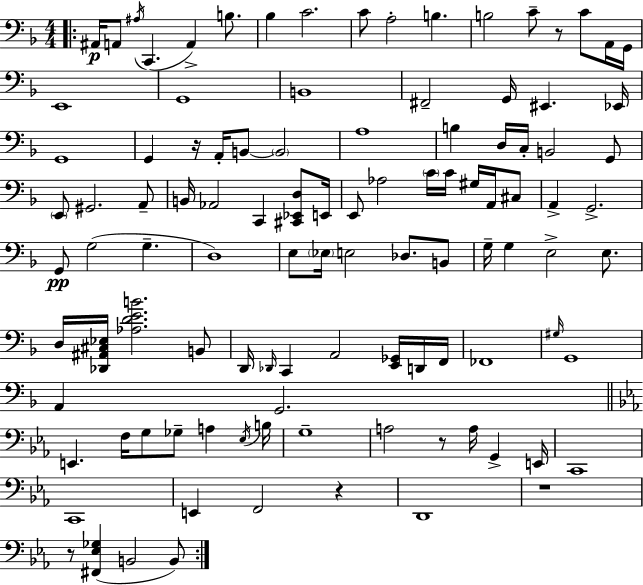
{
  \clef bass
  \numericTimeSignature
  \time 4/4
  \key f \major
  \repeat volta 2 { \bar ".|:" ais,16\p a,8 \acciaccatura { ais16 }( c,4. a,4->) b8. | bes4 c'2. | c'8 a2-. b4. | b2 c'8-- r8 c'8 a,16 g,16 | \break e,1 | g,1 | b,1 | fis,2-- g,16 eis,4. ees,16 | \break g,1 | g,4 r16 a,16-. b,8~ \parenthesize b,2 | a1 | b4 d16 c16-. b,2 g,8 | \break \parenthesize e,8 gis,2. a,8-- | b,16 aes,2 c,4 <cis, ees, d>8 e,16 | e,8 aes2 \parenthesize c'16 c'16 gis16 a,16 cis8 | a,4-> g,2.-> | \break g,8\pp g2( g4.-- | d1) | e8 \parenthesize ees16 e2 des8. b,8 | g16-- g4 e2-> e8. | \break d16 <des, ais, cis ees>16 <aes d' e' b'>2. b,8 | d,16 \grace { des,16 } c,4 a,2 <e, ges,>16 d,16 f,16 | fes,1 | \grace { gis16 } g,1 | \break a,4 g,2. | \bar "||" \break \key ees \major e,4. f16 g8 ges8-- a4 \acciaccatura { ees16 } b16 | g1-- | a2 r8 a16 g,4-> e,16 | c,1 | \break c,1 | e,4 f,2 r4 | d,1 | r1 | \break r8 <fis, ees ges>4( b,2 b,8) | }
}